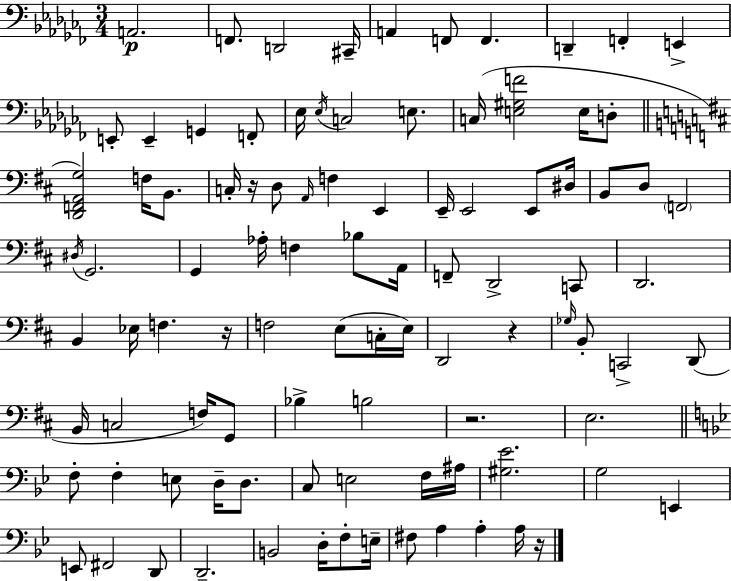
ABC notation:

X:1
T:
M:3/4
L:1/8
K:Abm clef=bass
!p!=A,,6 | =F,,3/2 =D,,4 !tenuto!^C,,/2 | =A,,2 =F,, =F,,3 | !tenuto!=D,,2 .=F,,2 !accent!=E,,2 |
.=E,, !tenuto!=E,,2 =G,,2 .=F,, | E,/2 {/E,/2} =C,4 =E,3/2 | (=C,/2 [=E,^G,=F]4 =E,/2 .=D, ||
K:D clef=bass
[D,,=F,,A,,G,]4) =F,/2 B,,3/2 | .=C,/2 z/2 D, {A,,/2} =F,2 E,,2 | !tenuto!E,,/2 E,,4 E,, ^D,/2 | B,, D, =F,,4 |
{/^D,/2} G,,6 | G,,2 ._A,/2 =F,2 _B, =A,,/2 | !tenuto!=F,, !accent!D,,4 =C,, | D,,6 |
B,,2 _E,/2 =F,3 z/2 | =F,4 (E, .=C,/2 E,/2) | D,,4 z2 | {_G,/2} .B,, !accent!=C,,4 (D,, |
B,,/2 =C,4 =F,/2) G,, | !accent!_B,2 =B,4 | z6 | E,6 ||
K:Bb clef=bass
.F, .F,2 =E, !tenuto!D,/2 D,3/2 | C, =E,4 F,/2 ^A,/2 | [^G,E]6 | G,4 =E,,2 |
=E,, ^F,,4 D,, | !tenuto!D,,6 | =B,,4 .D,/2 .F, !tenuto!=E,/2 | ^F, A,2 .A,2 A,/2 z/2 |]